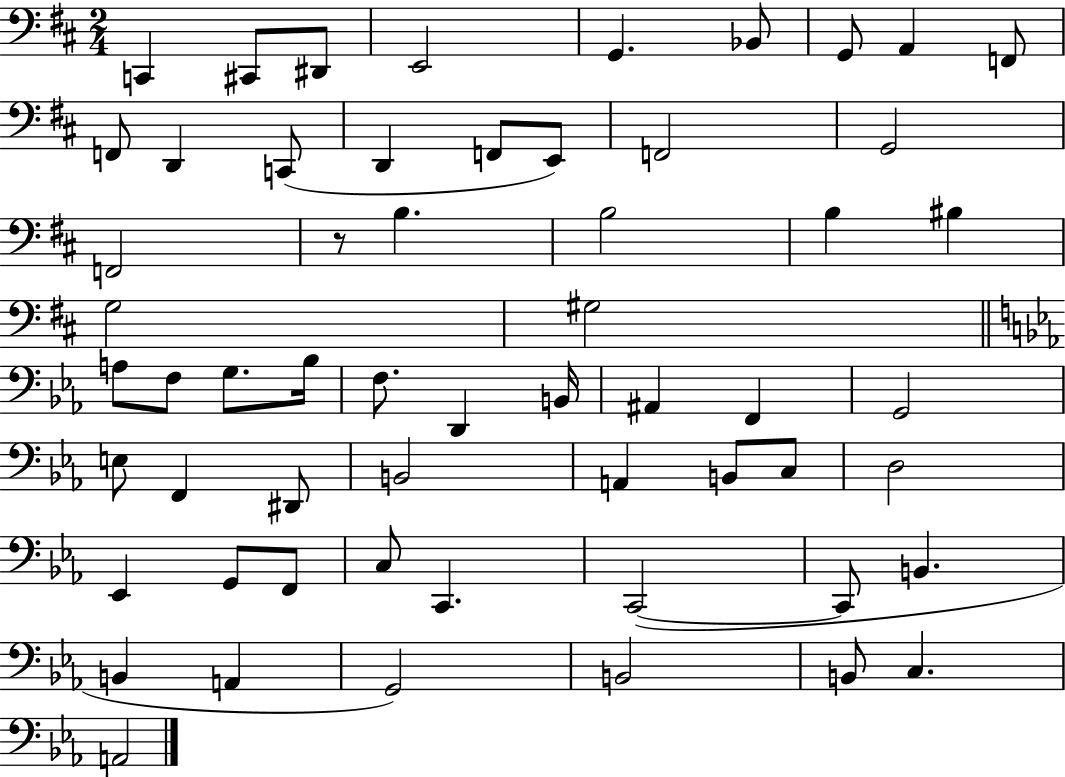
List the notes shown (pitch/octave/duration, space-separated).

C2/q C#2/e D#2/e E2/h G2/q. Bb2/e G2/e A2/q F2/e F2/e D2/q C2/e D2/q F2/e E2/e F2/h G2/h F2/h R/e B3/q. B3/h B3/q B#3/q G3/h G#3/h A3/e F3/e G3/e. Bb3/s F3/e. D2/q B2/s A#2/q F2/q G2/h E3/e F2/q D#2/e B2/h A2/q B2/e C3/e D3/h Eb2/q G2/e F2/e C3/e C2/q. C2/h C2/e B2/q. B2/q A2/q G2/h B2/h B2/e C3/q. A2/h